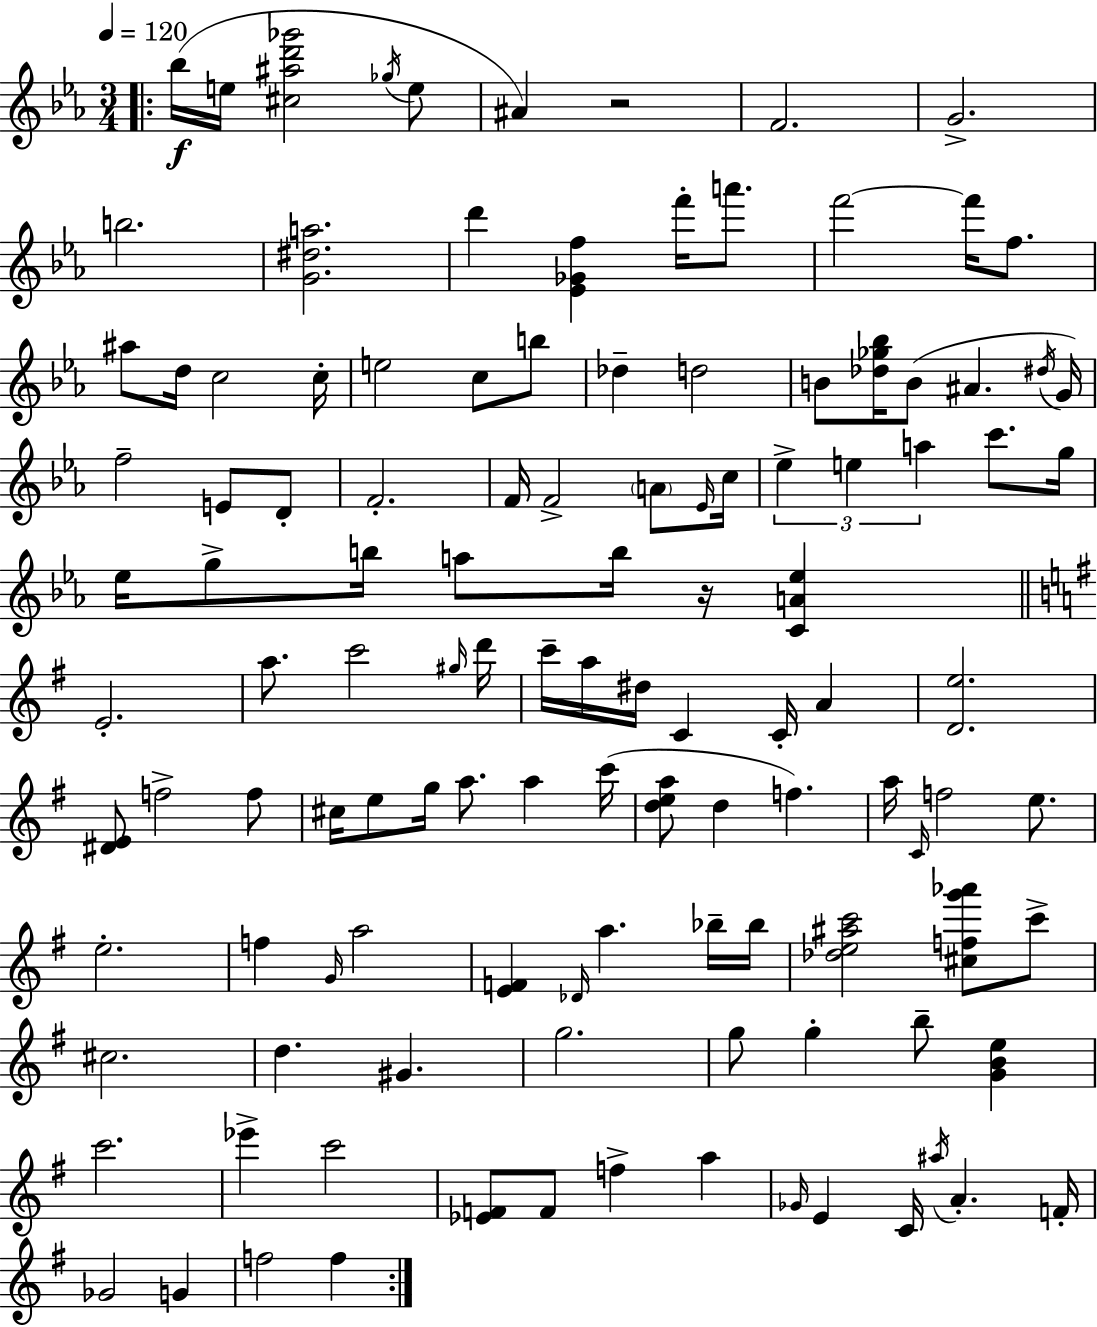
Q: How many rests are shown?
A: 2